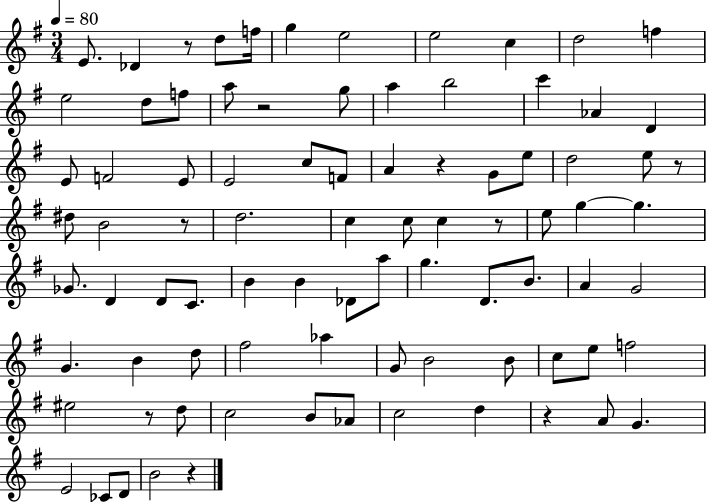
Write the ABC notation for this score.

X:1
T:
M:3/4
L:1/8
Q:1/4=80
K:G
E3/2 _D2 z =d =f/2 | g2 e4 | e4 c2 | d4 =f2 |
e4 d =f | a z4 g | a2 b4 | c'2 _A2 D2 |
E =F4 E | E4 c =F | A2 z2 G e | d4 e z |
^d B4 z | d6 | c2 c c2 z | e g2- g3 |
_G3/2 D2 D C3/2 | B2 B2 _D a | g3 D3/2 B3/2 | A2 G4 |
G3 B2 d | f4 _a2 | G B4 B | c e =f4 |
^e4 z d | c4 B _A | c4 d2 | z2 A G3 |
E4 _C D | B4 z2 |]